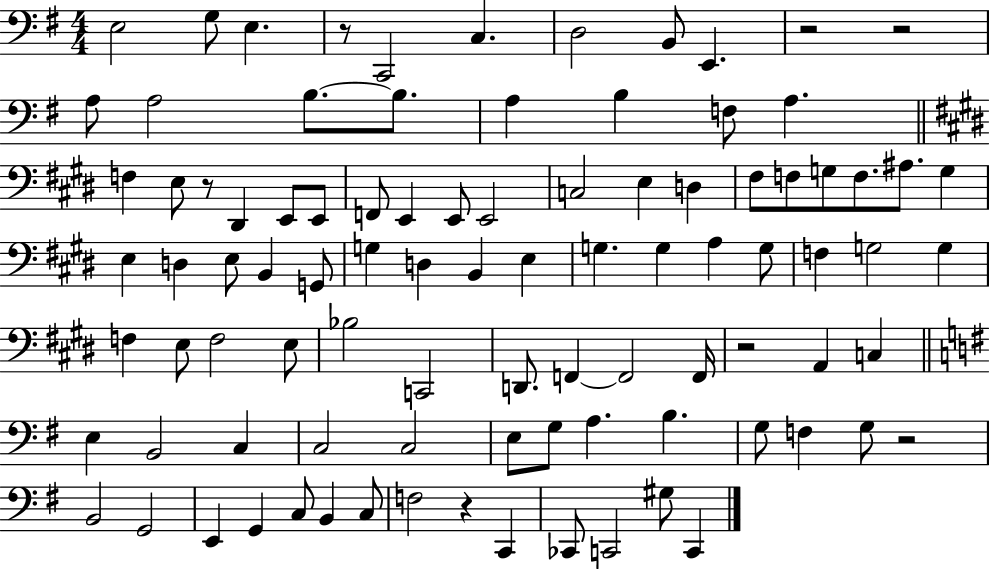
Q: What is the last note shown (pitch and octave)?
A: C2